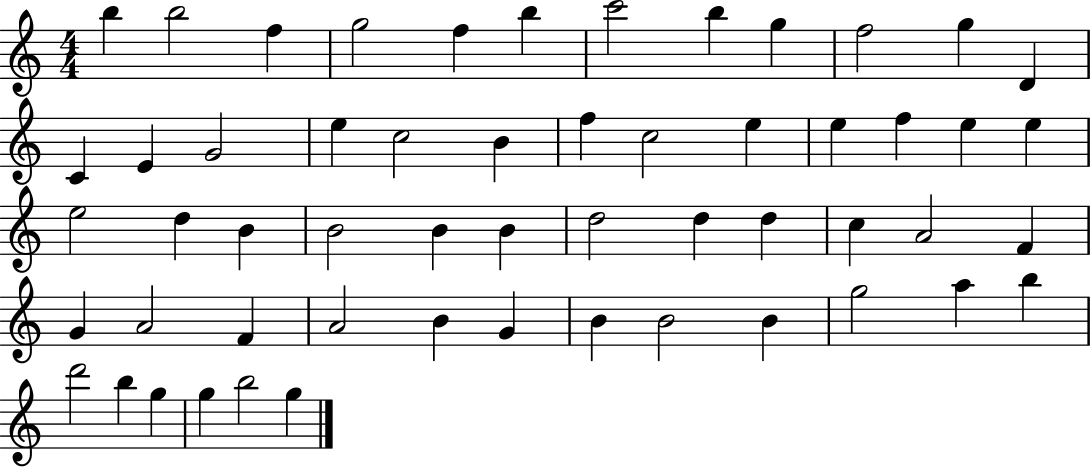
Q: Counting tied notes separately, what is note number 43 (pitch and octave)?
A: G4